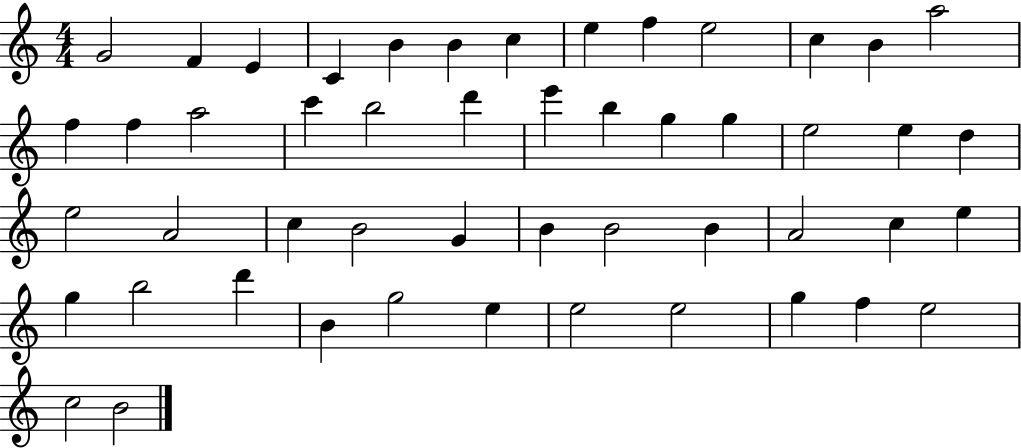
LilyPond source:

{
  \clef treble
  \numericTimeSignature
  \time 4/4
  \key c \major
  g'2 f'4 e'4 | c'4 b'4 b'4 c''4 | e''4 f''4 e''2 | c''4 b'4 a''2 | \break f''4 f''4 a''2 | c'''4 b''2 d'''4 | e'''4 b''4 g''4 g''4 | e''2 e''4 d''4 | \break e''2 a'2 | c''4 b'2 g'4 | b'4 b'2 b'4 | a'2 c''4 e''4 | \break g''4 b''2 d'''4 | b'4 g''2 e''4 | e''2 e''2 | g''4 f''4 e''2 | \break c''2 b'2 | \bar "|."
}